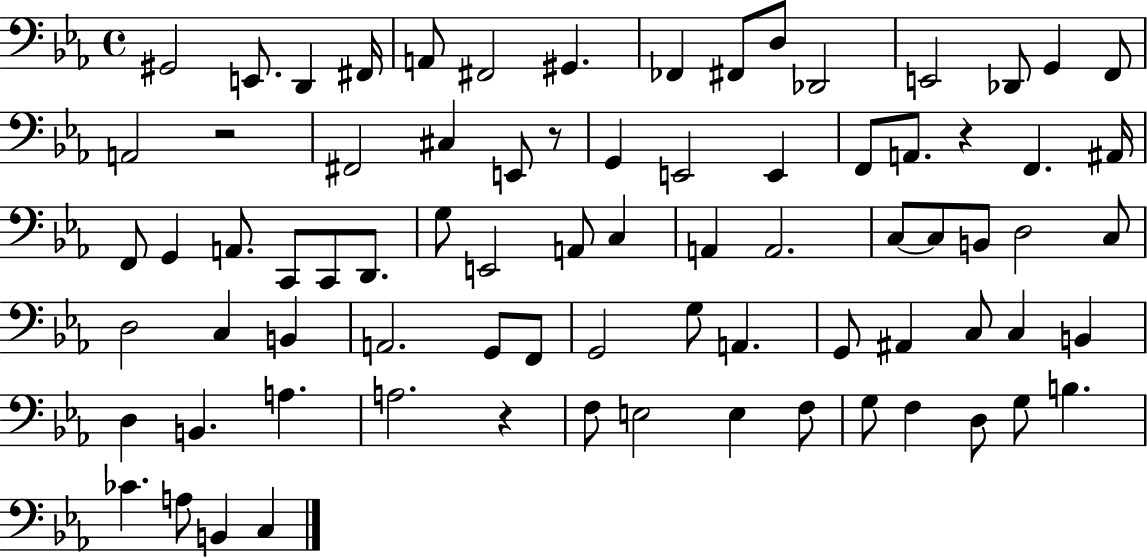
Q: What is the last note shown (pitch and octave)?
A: C3